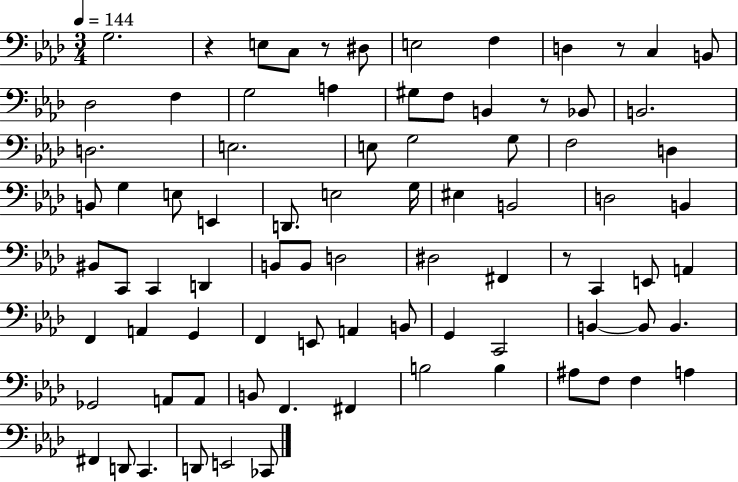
{
  \clef bass
  \numericTimeSignature
  \time 3/4
  \key aes \major
  \tempo 4 = 144
  g2. | r4 e8 c8 r8 dis8 | e2 f4 | d4 r8 c4 b,8 | \break des2 f4 | g2 a4 | gis8 f8 b,4 r8 bes,8 | b,2. | \break d2. | e2. | e8 g2 g8 | f2 d4 | \break b,8 g4 e8 e,4 | d,8. e2 g16 | eis4 b,2 | d2 b,4 | \break bis,8 c,8 c,4 d,4 | b,8 b,8 d2 | dis2 fis,4 | r8 c,4 e,8 a,4 | \break f,4 a,4 g,4 | f,4 e,8 a,4 b,8 | g,4 c,2 | b,4~ b,8 b,4. | \break ges,2 a,8 a,8 | b,8 f,4. fis,4 | b2 b4 | ais8 f8 f4 a4 | \break fis,4 d,8 c,4. | d,8 e,2 ces,8 | \bar "|."
}